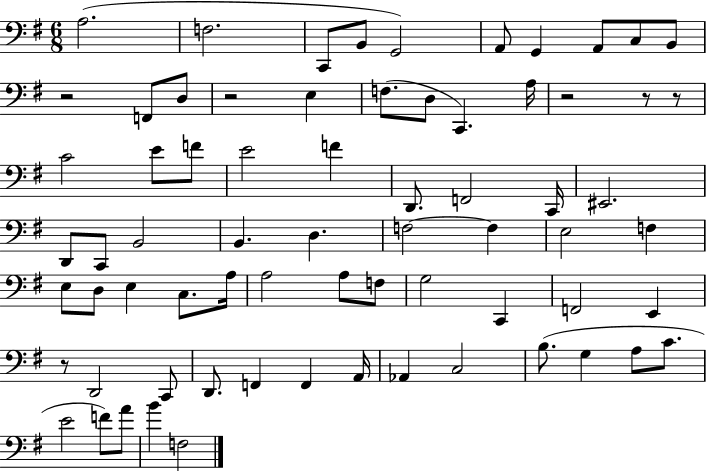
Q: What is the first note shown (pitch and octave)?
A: A3